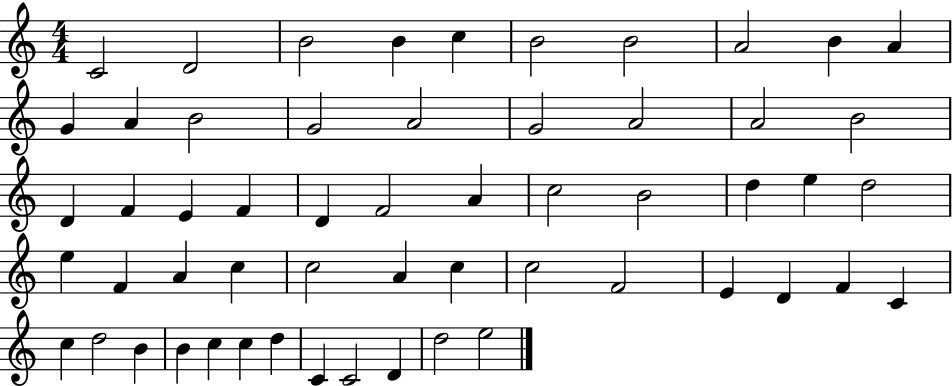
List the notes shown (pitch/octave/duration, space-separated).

C4/h D4/h B4/h B4/q C5/q B4/h B4/h A4/h B4/q A4/q G4/q A4/q B4/h G4/h A4/h G4/h A4/h A4/h B4/h D4/q F4/q E4/q F4/q D4/q F4/h A4/q C5/h B4/h D5/q E5/q D5/h E5/q F4/q A4/q C5/q C5/h A4/q C5/q C5/h F4/h E4/q D4/q F4/q C4/q C5/q D5/h B4/q B4/q C5/q C5/q D5/q C4/q C4/h D4/q D5/h E5/h